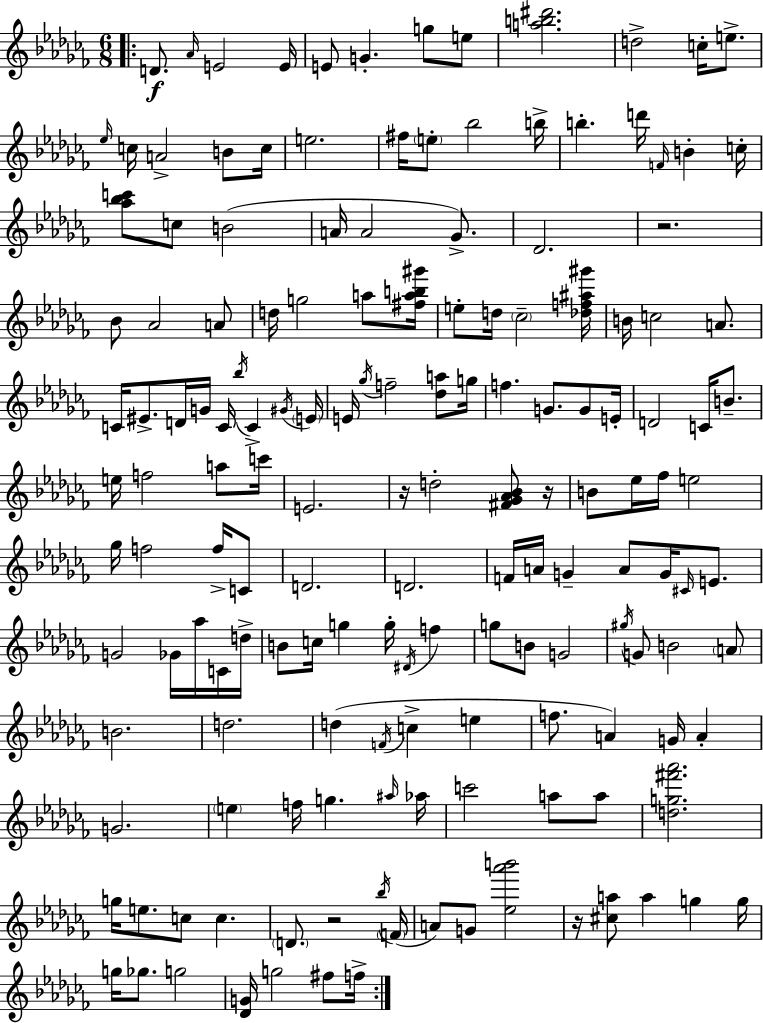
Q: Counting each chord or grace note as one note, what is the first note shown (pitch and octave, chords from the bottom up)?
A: D4